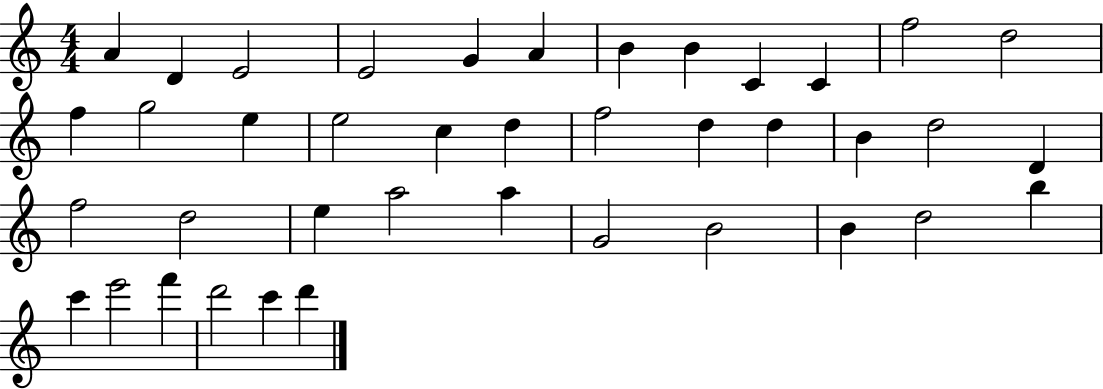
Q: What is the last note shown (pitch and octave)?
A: D6